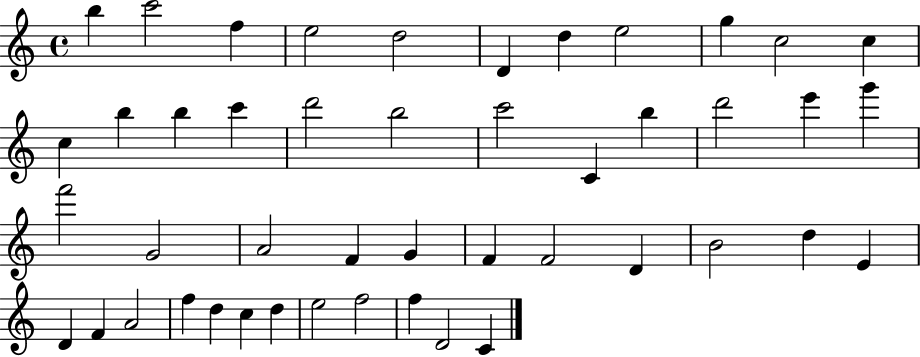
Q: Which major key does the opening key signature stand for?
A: C major